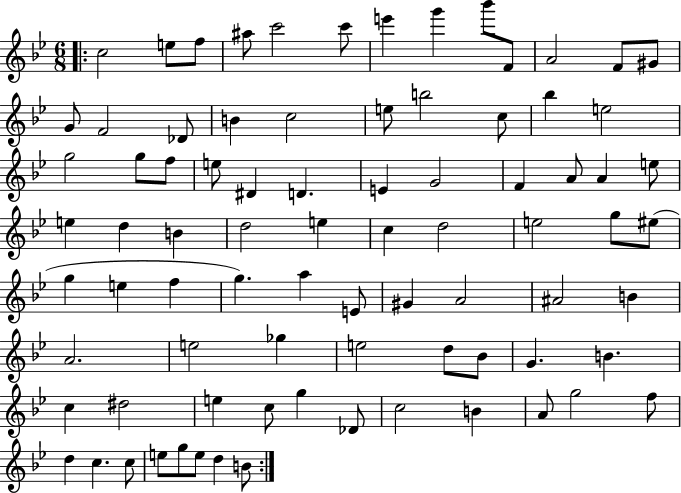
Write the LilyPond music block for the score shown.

{
  \clef treble
  \numericTimeSignature
  \time 6/8
  \key bes \major
  \repeat volta 2 { \bar ".|:" c''2 e''8 f''8 | ais''8 c'''2 c'''8 | e'''4 g'''4 bes'''8 f'8 | a'2 f'8 gis'8 | \break g'8 f'2 des'8 | b'4 c''2 | e''8 b''2 c''8 | bes''4 e''2 | \break g''2 g''8 f''8 | e''8 dis'4 d'4. | e'4 g'2 | f'4 a'8 a'4 e''8 | \break e''4 d''4 b'4 | d''2 e''4 | c''4 d''2 | e''2 g''8 eis''8( | \break g''4 e''4 f''4 | g''4.) a''4 e'8 | gis'4 a'2 | ais'2 b'4 | \break a'2. | e''2 ges''4 | e''2 d''8 bes'8 | g'4. b'4. | \break c''4 dis''2 | e''4 c''8 g''4 des'8 | c''2 b'4 | a'8 g''2 f''8 | \break d''4 c''4. c''8 | e''8 g''8 e''8 d''4 b'8 | }
}